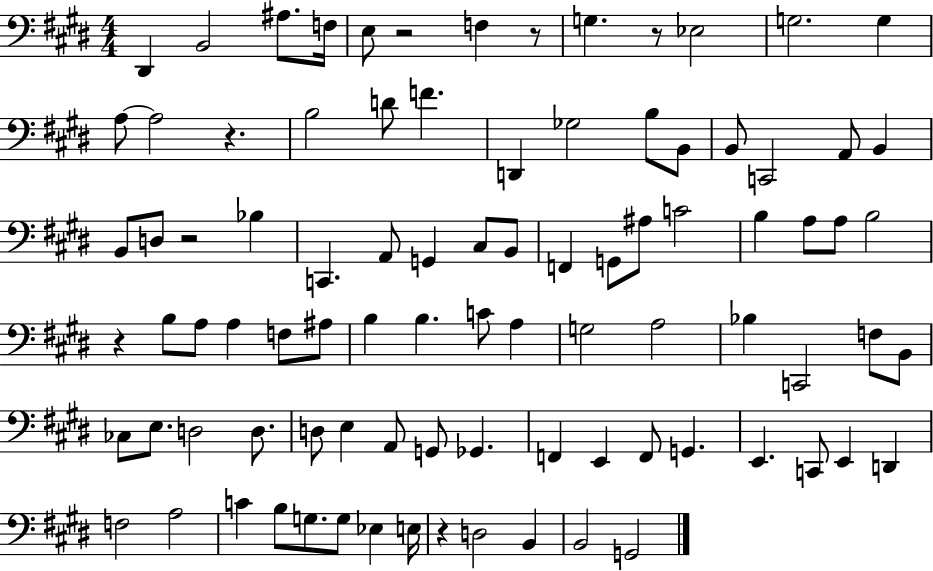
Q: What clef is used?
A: bass